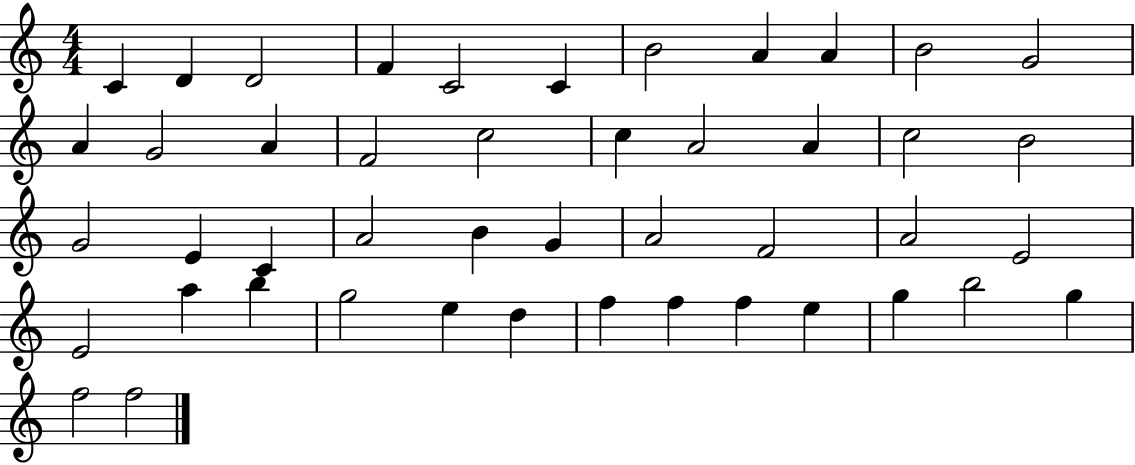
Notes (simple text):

C4/q D4/q D4/h F4/q C4/h C4/q B4/h A4/q A4/q B4/h G4/h A4/q G4/h A4/q F4/h C5/h C5/q A4/h A4/q C5/h B4/h G4/h E4/q C4/q A4/h B4/q G4/q A4/h F4/h A4/h E4/h E4/h A5/q B5/q G5/h E5/q D5/q F5/q F5/q F5/q E5/q G5/q B5/h G5/q F5/h F5/h